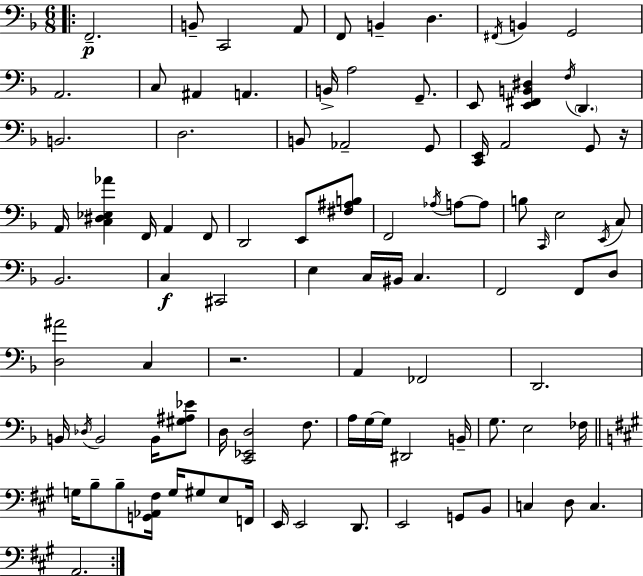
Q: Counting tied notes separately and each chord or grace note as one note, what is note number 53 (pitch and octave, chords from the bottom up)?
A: C3